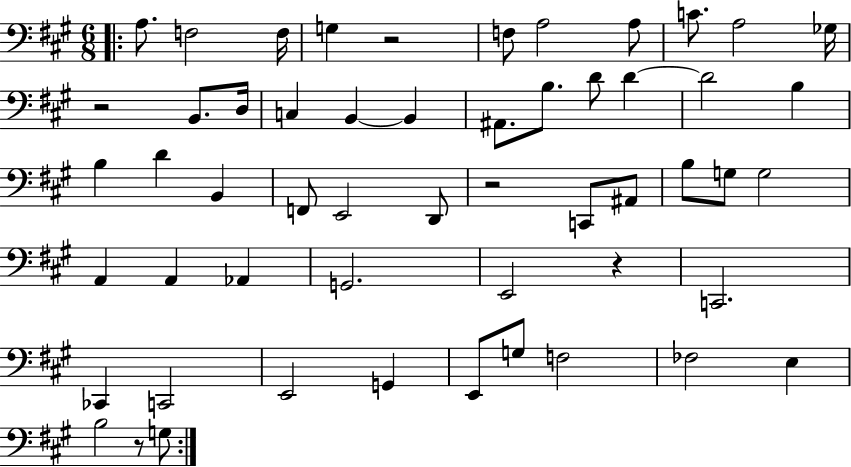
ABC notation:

X:1
T:
M:6/8
L:1/8
K:A clef=bass
|: A,3/2 =F,4 =F,/2 | =G,2 z4 | =F, A,4 A, | =C3/2 A,4 _G,/2 |
z4 B,,3/2 D,/2 | =C,2 B,,2- B,,2 | ^A,,3/2 B,3/2 D D2- | D4 B,2 |
B,2 D2 B,,2 | =F,, E,,4 D,, | z4 =C,, ^A,, | B, =G, =G,4 |
A,,2 A,,2 _A,,2 | =G,,6 | E,,4 z2 | =C,,6 |
_C,,2 =C,,4 | E,,4 =G,,2 | E,, =G, =F,4 | _F,4 E,2 |
B,4 z =G, :|